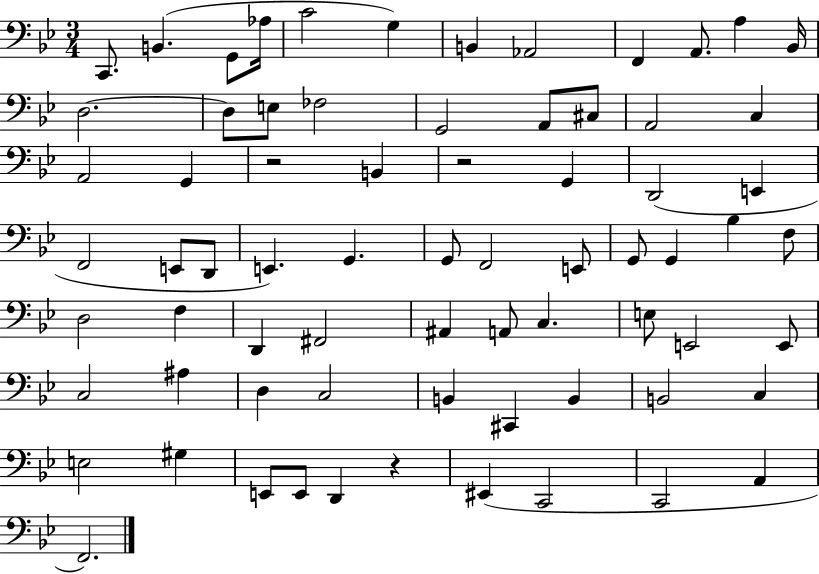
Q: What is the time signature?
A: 3/4